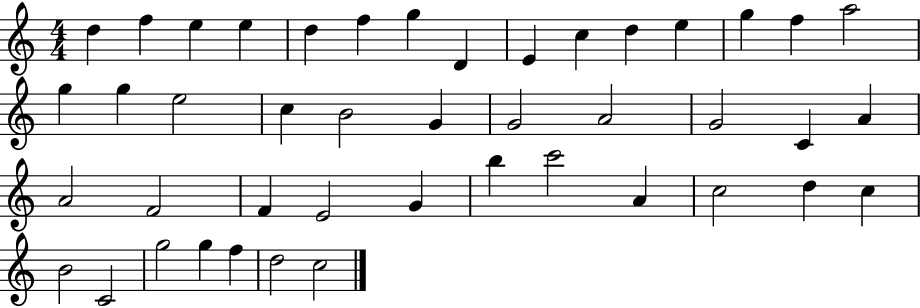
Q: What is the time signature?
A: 4/4